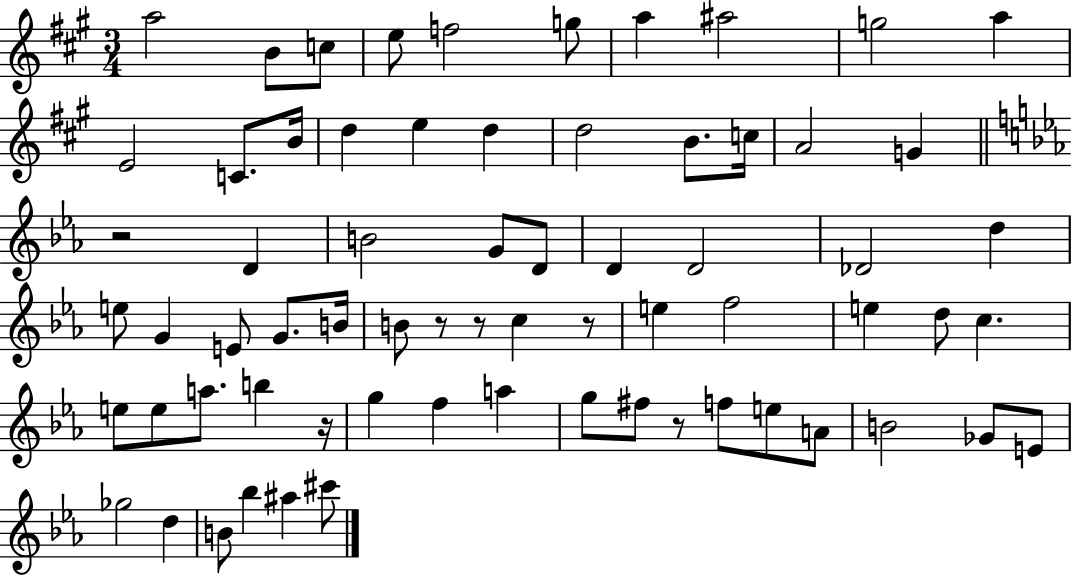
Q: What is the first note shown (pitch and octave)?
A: A5